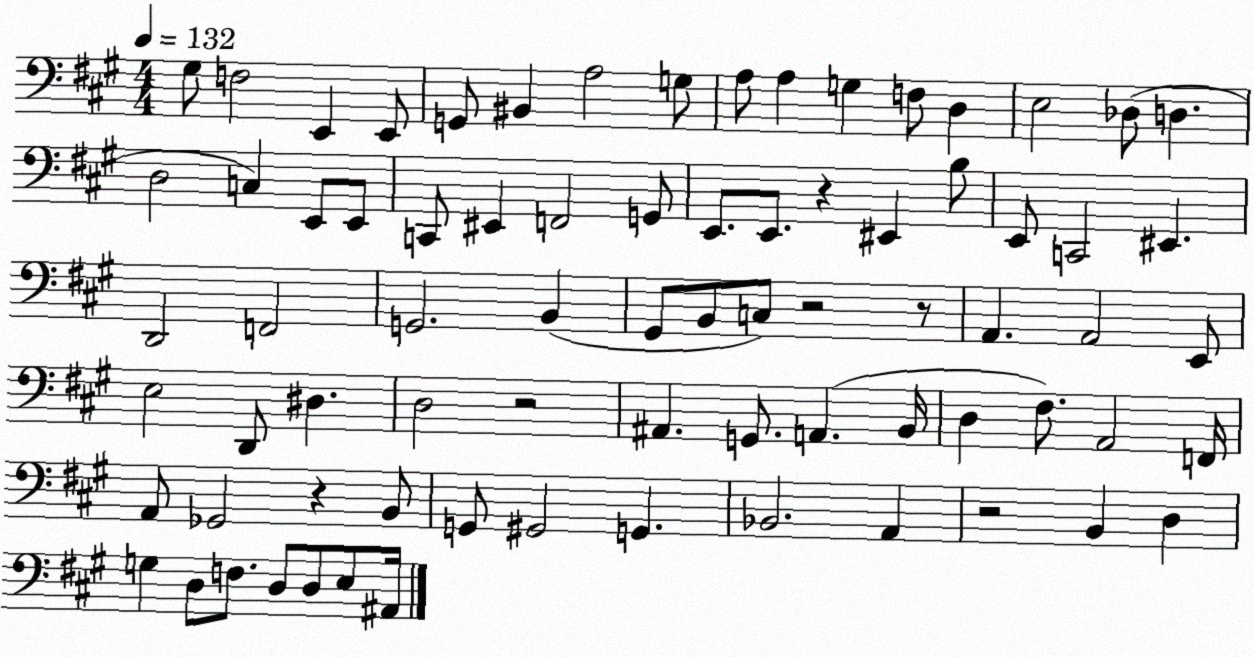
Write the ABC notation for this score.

X:1
T:
M:4/4
L:1/8
Q:1/4=132
K:A clef=bass
G, =F,4 E,,2 E,, | =G,, ^B,,2 A,4 =G, | A, A,2 =G,2 =F, D,2 | E,4 (_D, =D,3 |
D,4 =C,2) E,, E,, | =C,, ^E,,2 =F,,4 =G,, | E,,3/2 E,,3/2 z2 ^E,,2 B, | E,, =C,,4 ^E,,3 |
D,,4 =F,,4 | =G,,6 (B,,2 | G,, B,, =C,) z4 z | A,,3 A,,4 E,, |
E,4 D,, ^D,3 | D,4 z4 | ^A,,3 =G,,3/2 (=A,,3 B,,/2 | D,2 F,3/2) A,,4 =F,,/2 |
A,, _G,,4 z2 B,, | =G,, ^G,,4 =G,,3 | _B,,6 A,,2 | z4 B,,2 D,2 |
=G,2 D, =F,3/2 D, D, E, ^A,,/2 |]